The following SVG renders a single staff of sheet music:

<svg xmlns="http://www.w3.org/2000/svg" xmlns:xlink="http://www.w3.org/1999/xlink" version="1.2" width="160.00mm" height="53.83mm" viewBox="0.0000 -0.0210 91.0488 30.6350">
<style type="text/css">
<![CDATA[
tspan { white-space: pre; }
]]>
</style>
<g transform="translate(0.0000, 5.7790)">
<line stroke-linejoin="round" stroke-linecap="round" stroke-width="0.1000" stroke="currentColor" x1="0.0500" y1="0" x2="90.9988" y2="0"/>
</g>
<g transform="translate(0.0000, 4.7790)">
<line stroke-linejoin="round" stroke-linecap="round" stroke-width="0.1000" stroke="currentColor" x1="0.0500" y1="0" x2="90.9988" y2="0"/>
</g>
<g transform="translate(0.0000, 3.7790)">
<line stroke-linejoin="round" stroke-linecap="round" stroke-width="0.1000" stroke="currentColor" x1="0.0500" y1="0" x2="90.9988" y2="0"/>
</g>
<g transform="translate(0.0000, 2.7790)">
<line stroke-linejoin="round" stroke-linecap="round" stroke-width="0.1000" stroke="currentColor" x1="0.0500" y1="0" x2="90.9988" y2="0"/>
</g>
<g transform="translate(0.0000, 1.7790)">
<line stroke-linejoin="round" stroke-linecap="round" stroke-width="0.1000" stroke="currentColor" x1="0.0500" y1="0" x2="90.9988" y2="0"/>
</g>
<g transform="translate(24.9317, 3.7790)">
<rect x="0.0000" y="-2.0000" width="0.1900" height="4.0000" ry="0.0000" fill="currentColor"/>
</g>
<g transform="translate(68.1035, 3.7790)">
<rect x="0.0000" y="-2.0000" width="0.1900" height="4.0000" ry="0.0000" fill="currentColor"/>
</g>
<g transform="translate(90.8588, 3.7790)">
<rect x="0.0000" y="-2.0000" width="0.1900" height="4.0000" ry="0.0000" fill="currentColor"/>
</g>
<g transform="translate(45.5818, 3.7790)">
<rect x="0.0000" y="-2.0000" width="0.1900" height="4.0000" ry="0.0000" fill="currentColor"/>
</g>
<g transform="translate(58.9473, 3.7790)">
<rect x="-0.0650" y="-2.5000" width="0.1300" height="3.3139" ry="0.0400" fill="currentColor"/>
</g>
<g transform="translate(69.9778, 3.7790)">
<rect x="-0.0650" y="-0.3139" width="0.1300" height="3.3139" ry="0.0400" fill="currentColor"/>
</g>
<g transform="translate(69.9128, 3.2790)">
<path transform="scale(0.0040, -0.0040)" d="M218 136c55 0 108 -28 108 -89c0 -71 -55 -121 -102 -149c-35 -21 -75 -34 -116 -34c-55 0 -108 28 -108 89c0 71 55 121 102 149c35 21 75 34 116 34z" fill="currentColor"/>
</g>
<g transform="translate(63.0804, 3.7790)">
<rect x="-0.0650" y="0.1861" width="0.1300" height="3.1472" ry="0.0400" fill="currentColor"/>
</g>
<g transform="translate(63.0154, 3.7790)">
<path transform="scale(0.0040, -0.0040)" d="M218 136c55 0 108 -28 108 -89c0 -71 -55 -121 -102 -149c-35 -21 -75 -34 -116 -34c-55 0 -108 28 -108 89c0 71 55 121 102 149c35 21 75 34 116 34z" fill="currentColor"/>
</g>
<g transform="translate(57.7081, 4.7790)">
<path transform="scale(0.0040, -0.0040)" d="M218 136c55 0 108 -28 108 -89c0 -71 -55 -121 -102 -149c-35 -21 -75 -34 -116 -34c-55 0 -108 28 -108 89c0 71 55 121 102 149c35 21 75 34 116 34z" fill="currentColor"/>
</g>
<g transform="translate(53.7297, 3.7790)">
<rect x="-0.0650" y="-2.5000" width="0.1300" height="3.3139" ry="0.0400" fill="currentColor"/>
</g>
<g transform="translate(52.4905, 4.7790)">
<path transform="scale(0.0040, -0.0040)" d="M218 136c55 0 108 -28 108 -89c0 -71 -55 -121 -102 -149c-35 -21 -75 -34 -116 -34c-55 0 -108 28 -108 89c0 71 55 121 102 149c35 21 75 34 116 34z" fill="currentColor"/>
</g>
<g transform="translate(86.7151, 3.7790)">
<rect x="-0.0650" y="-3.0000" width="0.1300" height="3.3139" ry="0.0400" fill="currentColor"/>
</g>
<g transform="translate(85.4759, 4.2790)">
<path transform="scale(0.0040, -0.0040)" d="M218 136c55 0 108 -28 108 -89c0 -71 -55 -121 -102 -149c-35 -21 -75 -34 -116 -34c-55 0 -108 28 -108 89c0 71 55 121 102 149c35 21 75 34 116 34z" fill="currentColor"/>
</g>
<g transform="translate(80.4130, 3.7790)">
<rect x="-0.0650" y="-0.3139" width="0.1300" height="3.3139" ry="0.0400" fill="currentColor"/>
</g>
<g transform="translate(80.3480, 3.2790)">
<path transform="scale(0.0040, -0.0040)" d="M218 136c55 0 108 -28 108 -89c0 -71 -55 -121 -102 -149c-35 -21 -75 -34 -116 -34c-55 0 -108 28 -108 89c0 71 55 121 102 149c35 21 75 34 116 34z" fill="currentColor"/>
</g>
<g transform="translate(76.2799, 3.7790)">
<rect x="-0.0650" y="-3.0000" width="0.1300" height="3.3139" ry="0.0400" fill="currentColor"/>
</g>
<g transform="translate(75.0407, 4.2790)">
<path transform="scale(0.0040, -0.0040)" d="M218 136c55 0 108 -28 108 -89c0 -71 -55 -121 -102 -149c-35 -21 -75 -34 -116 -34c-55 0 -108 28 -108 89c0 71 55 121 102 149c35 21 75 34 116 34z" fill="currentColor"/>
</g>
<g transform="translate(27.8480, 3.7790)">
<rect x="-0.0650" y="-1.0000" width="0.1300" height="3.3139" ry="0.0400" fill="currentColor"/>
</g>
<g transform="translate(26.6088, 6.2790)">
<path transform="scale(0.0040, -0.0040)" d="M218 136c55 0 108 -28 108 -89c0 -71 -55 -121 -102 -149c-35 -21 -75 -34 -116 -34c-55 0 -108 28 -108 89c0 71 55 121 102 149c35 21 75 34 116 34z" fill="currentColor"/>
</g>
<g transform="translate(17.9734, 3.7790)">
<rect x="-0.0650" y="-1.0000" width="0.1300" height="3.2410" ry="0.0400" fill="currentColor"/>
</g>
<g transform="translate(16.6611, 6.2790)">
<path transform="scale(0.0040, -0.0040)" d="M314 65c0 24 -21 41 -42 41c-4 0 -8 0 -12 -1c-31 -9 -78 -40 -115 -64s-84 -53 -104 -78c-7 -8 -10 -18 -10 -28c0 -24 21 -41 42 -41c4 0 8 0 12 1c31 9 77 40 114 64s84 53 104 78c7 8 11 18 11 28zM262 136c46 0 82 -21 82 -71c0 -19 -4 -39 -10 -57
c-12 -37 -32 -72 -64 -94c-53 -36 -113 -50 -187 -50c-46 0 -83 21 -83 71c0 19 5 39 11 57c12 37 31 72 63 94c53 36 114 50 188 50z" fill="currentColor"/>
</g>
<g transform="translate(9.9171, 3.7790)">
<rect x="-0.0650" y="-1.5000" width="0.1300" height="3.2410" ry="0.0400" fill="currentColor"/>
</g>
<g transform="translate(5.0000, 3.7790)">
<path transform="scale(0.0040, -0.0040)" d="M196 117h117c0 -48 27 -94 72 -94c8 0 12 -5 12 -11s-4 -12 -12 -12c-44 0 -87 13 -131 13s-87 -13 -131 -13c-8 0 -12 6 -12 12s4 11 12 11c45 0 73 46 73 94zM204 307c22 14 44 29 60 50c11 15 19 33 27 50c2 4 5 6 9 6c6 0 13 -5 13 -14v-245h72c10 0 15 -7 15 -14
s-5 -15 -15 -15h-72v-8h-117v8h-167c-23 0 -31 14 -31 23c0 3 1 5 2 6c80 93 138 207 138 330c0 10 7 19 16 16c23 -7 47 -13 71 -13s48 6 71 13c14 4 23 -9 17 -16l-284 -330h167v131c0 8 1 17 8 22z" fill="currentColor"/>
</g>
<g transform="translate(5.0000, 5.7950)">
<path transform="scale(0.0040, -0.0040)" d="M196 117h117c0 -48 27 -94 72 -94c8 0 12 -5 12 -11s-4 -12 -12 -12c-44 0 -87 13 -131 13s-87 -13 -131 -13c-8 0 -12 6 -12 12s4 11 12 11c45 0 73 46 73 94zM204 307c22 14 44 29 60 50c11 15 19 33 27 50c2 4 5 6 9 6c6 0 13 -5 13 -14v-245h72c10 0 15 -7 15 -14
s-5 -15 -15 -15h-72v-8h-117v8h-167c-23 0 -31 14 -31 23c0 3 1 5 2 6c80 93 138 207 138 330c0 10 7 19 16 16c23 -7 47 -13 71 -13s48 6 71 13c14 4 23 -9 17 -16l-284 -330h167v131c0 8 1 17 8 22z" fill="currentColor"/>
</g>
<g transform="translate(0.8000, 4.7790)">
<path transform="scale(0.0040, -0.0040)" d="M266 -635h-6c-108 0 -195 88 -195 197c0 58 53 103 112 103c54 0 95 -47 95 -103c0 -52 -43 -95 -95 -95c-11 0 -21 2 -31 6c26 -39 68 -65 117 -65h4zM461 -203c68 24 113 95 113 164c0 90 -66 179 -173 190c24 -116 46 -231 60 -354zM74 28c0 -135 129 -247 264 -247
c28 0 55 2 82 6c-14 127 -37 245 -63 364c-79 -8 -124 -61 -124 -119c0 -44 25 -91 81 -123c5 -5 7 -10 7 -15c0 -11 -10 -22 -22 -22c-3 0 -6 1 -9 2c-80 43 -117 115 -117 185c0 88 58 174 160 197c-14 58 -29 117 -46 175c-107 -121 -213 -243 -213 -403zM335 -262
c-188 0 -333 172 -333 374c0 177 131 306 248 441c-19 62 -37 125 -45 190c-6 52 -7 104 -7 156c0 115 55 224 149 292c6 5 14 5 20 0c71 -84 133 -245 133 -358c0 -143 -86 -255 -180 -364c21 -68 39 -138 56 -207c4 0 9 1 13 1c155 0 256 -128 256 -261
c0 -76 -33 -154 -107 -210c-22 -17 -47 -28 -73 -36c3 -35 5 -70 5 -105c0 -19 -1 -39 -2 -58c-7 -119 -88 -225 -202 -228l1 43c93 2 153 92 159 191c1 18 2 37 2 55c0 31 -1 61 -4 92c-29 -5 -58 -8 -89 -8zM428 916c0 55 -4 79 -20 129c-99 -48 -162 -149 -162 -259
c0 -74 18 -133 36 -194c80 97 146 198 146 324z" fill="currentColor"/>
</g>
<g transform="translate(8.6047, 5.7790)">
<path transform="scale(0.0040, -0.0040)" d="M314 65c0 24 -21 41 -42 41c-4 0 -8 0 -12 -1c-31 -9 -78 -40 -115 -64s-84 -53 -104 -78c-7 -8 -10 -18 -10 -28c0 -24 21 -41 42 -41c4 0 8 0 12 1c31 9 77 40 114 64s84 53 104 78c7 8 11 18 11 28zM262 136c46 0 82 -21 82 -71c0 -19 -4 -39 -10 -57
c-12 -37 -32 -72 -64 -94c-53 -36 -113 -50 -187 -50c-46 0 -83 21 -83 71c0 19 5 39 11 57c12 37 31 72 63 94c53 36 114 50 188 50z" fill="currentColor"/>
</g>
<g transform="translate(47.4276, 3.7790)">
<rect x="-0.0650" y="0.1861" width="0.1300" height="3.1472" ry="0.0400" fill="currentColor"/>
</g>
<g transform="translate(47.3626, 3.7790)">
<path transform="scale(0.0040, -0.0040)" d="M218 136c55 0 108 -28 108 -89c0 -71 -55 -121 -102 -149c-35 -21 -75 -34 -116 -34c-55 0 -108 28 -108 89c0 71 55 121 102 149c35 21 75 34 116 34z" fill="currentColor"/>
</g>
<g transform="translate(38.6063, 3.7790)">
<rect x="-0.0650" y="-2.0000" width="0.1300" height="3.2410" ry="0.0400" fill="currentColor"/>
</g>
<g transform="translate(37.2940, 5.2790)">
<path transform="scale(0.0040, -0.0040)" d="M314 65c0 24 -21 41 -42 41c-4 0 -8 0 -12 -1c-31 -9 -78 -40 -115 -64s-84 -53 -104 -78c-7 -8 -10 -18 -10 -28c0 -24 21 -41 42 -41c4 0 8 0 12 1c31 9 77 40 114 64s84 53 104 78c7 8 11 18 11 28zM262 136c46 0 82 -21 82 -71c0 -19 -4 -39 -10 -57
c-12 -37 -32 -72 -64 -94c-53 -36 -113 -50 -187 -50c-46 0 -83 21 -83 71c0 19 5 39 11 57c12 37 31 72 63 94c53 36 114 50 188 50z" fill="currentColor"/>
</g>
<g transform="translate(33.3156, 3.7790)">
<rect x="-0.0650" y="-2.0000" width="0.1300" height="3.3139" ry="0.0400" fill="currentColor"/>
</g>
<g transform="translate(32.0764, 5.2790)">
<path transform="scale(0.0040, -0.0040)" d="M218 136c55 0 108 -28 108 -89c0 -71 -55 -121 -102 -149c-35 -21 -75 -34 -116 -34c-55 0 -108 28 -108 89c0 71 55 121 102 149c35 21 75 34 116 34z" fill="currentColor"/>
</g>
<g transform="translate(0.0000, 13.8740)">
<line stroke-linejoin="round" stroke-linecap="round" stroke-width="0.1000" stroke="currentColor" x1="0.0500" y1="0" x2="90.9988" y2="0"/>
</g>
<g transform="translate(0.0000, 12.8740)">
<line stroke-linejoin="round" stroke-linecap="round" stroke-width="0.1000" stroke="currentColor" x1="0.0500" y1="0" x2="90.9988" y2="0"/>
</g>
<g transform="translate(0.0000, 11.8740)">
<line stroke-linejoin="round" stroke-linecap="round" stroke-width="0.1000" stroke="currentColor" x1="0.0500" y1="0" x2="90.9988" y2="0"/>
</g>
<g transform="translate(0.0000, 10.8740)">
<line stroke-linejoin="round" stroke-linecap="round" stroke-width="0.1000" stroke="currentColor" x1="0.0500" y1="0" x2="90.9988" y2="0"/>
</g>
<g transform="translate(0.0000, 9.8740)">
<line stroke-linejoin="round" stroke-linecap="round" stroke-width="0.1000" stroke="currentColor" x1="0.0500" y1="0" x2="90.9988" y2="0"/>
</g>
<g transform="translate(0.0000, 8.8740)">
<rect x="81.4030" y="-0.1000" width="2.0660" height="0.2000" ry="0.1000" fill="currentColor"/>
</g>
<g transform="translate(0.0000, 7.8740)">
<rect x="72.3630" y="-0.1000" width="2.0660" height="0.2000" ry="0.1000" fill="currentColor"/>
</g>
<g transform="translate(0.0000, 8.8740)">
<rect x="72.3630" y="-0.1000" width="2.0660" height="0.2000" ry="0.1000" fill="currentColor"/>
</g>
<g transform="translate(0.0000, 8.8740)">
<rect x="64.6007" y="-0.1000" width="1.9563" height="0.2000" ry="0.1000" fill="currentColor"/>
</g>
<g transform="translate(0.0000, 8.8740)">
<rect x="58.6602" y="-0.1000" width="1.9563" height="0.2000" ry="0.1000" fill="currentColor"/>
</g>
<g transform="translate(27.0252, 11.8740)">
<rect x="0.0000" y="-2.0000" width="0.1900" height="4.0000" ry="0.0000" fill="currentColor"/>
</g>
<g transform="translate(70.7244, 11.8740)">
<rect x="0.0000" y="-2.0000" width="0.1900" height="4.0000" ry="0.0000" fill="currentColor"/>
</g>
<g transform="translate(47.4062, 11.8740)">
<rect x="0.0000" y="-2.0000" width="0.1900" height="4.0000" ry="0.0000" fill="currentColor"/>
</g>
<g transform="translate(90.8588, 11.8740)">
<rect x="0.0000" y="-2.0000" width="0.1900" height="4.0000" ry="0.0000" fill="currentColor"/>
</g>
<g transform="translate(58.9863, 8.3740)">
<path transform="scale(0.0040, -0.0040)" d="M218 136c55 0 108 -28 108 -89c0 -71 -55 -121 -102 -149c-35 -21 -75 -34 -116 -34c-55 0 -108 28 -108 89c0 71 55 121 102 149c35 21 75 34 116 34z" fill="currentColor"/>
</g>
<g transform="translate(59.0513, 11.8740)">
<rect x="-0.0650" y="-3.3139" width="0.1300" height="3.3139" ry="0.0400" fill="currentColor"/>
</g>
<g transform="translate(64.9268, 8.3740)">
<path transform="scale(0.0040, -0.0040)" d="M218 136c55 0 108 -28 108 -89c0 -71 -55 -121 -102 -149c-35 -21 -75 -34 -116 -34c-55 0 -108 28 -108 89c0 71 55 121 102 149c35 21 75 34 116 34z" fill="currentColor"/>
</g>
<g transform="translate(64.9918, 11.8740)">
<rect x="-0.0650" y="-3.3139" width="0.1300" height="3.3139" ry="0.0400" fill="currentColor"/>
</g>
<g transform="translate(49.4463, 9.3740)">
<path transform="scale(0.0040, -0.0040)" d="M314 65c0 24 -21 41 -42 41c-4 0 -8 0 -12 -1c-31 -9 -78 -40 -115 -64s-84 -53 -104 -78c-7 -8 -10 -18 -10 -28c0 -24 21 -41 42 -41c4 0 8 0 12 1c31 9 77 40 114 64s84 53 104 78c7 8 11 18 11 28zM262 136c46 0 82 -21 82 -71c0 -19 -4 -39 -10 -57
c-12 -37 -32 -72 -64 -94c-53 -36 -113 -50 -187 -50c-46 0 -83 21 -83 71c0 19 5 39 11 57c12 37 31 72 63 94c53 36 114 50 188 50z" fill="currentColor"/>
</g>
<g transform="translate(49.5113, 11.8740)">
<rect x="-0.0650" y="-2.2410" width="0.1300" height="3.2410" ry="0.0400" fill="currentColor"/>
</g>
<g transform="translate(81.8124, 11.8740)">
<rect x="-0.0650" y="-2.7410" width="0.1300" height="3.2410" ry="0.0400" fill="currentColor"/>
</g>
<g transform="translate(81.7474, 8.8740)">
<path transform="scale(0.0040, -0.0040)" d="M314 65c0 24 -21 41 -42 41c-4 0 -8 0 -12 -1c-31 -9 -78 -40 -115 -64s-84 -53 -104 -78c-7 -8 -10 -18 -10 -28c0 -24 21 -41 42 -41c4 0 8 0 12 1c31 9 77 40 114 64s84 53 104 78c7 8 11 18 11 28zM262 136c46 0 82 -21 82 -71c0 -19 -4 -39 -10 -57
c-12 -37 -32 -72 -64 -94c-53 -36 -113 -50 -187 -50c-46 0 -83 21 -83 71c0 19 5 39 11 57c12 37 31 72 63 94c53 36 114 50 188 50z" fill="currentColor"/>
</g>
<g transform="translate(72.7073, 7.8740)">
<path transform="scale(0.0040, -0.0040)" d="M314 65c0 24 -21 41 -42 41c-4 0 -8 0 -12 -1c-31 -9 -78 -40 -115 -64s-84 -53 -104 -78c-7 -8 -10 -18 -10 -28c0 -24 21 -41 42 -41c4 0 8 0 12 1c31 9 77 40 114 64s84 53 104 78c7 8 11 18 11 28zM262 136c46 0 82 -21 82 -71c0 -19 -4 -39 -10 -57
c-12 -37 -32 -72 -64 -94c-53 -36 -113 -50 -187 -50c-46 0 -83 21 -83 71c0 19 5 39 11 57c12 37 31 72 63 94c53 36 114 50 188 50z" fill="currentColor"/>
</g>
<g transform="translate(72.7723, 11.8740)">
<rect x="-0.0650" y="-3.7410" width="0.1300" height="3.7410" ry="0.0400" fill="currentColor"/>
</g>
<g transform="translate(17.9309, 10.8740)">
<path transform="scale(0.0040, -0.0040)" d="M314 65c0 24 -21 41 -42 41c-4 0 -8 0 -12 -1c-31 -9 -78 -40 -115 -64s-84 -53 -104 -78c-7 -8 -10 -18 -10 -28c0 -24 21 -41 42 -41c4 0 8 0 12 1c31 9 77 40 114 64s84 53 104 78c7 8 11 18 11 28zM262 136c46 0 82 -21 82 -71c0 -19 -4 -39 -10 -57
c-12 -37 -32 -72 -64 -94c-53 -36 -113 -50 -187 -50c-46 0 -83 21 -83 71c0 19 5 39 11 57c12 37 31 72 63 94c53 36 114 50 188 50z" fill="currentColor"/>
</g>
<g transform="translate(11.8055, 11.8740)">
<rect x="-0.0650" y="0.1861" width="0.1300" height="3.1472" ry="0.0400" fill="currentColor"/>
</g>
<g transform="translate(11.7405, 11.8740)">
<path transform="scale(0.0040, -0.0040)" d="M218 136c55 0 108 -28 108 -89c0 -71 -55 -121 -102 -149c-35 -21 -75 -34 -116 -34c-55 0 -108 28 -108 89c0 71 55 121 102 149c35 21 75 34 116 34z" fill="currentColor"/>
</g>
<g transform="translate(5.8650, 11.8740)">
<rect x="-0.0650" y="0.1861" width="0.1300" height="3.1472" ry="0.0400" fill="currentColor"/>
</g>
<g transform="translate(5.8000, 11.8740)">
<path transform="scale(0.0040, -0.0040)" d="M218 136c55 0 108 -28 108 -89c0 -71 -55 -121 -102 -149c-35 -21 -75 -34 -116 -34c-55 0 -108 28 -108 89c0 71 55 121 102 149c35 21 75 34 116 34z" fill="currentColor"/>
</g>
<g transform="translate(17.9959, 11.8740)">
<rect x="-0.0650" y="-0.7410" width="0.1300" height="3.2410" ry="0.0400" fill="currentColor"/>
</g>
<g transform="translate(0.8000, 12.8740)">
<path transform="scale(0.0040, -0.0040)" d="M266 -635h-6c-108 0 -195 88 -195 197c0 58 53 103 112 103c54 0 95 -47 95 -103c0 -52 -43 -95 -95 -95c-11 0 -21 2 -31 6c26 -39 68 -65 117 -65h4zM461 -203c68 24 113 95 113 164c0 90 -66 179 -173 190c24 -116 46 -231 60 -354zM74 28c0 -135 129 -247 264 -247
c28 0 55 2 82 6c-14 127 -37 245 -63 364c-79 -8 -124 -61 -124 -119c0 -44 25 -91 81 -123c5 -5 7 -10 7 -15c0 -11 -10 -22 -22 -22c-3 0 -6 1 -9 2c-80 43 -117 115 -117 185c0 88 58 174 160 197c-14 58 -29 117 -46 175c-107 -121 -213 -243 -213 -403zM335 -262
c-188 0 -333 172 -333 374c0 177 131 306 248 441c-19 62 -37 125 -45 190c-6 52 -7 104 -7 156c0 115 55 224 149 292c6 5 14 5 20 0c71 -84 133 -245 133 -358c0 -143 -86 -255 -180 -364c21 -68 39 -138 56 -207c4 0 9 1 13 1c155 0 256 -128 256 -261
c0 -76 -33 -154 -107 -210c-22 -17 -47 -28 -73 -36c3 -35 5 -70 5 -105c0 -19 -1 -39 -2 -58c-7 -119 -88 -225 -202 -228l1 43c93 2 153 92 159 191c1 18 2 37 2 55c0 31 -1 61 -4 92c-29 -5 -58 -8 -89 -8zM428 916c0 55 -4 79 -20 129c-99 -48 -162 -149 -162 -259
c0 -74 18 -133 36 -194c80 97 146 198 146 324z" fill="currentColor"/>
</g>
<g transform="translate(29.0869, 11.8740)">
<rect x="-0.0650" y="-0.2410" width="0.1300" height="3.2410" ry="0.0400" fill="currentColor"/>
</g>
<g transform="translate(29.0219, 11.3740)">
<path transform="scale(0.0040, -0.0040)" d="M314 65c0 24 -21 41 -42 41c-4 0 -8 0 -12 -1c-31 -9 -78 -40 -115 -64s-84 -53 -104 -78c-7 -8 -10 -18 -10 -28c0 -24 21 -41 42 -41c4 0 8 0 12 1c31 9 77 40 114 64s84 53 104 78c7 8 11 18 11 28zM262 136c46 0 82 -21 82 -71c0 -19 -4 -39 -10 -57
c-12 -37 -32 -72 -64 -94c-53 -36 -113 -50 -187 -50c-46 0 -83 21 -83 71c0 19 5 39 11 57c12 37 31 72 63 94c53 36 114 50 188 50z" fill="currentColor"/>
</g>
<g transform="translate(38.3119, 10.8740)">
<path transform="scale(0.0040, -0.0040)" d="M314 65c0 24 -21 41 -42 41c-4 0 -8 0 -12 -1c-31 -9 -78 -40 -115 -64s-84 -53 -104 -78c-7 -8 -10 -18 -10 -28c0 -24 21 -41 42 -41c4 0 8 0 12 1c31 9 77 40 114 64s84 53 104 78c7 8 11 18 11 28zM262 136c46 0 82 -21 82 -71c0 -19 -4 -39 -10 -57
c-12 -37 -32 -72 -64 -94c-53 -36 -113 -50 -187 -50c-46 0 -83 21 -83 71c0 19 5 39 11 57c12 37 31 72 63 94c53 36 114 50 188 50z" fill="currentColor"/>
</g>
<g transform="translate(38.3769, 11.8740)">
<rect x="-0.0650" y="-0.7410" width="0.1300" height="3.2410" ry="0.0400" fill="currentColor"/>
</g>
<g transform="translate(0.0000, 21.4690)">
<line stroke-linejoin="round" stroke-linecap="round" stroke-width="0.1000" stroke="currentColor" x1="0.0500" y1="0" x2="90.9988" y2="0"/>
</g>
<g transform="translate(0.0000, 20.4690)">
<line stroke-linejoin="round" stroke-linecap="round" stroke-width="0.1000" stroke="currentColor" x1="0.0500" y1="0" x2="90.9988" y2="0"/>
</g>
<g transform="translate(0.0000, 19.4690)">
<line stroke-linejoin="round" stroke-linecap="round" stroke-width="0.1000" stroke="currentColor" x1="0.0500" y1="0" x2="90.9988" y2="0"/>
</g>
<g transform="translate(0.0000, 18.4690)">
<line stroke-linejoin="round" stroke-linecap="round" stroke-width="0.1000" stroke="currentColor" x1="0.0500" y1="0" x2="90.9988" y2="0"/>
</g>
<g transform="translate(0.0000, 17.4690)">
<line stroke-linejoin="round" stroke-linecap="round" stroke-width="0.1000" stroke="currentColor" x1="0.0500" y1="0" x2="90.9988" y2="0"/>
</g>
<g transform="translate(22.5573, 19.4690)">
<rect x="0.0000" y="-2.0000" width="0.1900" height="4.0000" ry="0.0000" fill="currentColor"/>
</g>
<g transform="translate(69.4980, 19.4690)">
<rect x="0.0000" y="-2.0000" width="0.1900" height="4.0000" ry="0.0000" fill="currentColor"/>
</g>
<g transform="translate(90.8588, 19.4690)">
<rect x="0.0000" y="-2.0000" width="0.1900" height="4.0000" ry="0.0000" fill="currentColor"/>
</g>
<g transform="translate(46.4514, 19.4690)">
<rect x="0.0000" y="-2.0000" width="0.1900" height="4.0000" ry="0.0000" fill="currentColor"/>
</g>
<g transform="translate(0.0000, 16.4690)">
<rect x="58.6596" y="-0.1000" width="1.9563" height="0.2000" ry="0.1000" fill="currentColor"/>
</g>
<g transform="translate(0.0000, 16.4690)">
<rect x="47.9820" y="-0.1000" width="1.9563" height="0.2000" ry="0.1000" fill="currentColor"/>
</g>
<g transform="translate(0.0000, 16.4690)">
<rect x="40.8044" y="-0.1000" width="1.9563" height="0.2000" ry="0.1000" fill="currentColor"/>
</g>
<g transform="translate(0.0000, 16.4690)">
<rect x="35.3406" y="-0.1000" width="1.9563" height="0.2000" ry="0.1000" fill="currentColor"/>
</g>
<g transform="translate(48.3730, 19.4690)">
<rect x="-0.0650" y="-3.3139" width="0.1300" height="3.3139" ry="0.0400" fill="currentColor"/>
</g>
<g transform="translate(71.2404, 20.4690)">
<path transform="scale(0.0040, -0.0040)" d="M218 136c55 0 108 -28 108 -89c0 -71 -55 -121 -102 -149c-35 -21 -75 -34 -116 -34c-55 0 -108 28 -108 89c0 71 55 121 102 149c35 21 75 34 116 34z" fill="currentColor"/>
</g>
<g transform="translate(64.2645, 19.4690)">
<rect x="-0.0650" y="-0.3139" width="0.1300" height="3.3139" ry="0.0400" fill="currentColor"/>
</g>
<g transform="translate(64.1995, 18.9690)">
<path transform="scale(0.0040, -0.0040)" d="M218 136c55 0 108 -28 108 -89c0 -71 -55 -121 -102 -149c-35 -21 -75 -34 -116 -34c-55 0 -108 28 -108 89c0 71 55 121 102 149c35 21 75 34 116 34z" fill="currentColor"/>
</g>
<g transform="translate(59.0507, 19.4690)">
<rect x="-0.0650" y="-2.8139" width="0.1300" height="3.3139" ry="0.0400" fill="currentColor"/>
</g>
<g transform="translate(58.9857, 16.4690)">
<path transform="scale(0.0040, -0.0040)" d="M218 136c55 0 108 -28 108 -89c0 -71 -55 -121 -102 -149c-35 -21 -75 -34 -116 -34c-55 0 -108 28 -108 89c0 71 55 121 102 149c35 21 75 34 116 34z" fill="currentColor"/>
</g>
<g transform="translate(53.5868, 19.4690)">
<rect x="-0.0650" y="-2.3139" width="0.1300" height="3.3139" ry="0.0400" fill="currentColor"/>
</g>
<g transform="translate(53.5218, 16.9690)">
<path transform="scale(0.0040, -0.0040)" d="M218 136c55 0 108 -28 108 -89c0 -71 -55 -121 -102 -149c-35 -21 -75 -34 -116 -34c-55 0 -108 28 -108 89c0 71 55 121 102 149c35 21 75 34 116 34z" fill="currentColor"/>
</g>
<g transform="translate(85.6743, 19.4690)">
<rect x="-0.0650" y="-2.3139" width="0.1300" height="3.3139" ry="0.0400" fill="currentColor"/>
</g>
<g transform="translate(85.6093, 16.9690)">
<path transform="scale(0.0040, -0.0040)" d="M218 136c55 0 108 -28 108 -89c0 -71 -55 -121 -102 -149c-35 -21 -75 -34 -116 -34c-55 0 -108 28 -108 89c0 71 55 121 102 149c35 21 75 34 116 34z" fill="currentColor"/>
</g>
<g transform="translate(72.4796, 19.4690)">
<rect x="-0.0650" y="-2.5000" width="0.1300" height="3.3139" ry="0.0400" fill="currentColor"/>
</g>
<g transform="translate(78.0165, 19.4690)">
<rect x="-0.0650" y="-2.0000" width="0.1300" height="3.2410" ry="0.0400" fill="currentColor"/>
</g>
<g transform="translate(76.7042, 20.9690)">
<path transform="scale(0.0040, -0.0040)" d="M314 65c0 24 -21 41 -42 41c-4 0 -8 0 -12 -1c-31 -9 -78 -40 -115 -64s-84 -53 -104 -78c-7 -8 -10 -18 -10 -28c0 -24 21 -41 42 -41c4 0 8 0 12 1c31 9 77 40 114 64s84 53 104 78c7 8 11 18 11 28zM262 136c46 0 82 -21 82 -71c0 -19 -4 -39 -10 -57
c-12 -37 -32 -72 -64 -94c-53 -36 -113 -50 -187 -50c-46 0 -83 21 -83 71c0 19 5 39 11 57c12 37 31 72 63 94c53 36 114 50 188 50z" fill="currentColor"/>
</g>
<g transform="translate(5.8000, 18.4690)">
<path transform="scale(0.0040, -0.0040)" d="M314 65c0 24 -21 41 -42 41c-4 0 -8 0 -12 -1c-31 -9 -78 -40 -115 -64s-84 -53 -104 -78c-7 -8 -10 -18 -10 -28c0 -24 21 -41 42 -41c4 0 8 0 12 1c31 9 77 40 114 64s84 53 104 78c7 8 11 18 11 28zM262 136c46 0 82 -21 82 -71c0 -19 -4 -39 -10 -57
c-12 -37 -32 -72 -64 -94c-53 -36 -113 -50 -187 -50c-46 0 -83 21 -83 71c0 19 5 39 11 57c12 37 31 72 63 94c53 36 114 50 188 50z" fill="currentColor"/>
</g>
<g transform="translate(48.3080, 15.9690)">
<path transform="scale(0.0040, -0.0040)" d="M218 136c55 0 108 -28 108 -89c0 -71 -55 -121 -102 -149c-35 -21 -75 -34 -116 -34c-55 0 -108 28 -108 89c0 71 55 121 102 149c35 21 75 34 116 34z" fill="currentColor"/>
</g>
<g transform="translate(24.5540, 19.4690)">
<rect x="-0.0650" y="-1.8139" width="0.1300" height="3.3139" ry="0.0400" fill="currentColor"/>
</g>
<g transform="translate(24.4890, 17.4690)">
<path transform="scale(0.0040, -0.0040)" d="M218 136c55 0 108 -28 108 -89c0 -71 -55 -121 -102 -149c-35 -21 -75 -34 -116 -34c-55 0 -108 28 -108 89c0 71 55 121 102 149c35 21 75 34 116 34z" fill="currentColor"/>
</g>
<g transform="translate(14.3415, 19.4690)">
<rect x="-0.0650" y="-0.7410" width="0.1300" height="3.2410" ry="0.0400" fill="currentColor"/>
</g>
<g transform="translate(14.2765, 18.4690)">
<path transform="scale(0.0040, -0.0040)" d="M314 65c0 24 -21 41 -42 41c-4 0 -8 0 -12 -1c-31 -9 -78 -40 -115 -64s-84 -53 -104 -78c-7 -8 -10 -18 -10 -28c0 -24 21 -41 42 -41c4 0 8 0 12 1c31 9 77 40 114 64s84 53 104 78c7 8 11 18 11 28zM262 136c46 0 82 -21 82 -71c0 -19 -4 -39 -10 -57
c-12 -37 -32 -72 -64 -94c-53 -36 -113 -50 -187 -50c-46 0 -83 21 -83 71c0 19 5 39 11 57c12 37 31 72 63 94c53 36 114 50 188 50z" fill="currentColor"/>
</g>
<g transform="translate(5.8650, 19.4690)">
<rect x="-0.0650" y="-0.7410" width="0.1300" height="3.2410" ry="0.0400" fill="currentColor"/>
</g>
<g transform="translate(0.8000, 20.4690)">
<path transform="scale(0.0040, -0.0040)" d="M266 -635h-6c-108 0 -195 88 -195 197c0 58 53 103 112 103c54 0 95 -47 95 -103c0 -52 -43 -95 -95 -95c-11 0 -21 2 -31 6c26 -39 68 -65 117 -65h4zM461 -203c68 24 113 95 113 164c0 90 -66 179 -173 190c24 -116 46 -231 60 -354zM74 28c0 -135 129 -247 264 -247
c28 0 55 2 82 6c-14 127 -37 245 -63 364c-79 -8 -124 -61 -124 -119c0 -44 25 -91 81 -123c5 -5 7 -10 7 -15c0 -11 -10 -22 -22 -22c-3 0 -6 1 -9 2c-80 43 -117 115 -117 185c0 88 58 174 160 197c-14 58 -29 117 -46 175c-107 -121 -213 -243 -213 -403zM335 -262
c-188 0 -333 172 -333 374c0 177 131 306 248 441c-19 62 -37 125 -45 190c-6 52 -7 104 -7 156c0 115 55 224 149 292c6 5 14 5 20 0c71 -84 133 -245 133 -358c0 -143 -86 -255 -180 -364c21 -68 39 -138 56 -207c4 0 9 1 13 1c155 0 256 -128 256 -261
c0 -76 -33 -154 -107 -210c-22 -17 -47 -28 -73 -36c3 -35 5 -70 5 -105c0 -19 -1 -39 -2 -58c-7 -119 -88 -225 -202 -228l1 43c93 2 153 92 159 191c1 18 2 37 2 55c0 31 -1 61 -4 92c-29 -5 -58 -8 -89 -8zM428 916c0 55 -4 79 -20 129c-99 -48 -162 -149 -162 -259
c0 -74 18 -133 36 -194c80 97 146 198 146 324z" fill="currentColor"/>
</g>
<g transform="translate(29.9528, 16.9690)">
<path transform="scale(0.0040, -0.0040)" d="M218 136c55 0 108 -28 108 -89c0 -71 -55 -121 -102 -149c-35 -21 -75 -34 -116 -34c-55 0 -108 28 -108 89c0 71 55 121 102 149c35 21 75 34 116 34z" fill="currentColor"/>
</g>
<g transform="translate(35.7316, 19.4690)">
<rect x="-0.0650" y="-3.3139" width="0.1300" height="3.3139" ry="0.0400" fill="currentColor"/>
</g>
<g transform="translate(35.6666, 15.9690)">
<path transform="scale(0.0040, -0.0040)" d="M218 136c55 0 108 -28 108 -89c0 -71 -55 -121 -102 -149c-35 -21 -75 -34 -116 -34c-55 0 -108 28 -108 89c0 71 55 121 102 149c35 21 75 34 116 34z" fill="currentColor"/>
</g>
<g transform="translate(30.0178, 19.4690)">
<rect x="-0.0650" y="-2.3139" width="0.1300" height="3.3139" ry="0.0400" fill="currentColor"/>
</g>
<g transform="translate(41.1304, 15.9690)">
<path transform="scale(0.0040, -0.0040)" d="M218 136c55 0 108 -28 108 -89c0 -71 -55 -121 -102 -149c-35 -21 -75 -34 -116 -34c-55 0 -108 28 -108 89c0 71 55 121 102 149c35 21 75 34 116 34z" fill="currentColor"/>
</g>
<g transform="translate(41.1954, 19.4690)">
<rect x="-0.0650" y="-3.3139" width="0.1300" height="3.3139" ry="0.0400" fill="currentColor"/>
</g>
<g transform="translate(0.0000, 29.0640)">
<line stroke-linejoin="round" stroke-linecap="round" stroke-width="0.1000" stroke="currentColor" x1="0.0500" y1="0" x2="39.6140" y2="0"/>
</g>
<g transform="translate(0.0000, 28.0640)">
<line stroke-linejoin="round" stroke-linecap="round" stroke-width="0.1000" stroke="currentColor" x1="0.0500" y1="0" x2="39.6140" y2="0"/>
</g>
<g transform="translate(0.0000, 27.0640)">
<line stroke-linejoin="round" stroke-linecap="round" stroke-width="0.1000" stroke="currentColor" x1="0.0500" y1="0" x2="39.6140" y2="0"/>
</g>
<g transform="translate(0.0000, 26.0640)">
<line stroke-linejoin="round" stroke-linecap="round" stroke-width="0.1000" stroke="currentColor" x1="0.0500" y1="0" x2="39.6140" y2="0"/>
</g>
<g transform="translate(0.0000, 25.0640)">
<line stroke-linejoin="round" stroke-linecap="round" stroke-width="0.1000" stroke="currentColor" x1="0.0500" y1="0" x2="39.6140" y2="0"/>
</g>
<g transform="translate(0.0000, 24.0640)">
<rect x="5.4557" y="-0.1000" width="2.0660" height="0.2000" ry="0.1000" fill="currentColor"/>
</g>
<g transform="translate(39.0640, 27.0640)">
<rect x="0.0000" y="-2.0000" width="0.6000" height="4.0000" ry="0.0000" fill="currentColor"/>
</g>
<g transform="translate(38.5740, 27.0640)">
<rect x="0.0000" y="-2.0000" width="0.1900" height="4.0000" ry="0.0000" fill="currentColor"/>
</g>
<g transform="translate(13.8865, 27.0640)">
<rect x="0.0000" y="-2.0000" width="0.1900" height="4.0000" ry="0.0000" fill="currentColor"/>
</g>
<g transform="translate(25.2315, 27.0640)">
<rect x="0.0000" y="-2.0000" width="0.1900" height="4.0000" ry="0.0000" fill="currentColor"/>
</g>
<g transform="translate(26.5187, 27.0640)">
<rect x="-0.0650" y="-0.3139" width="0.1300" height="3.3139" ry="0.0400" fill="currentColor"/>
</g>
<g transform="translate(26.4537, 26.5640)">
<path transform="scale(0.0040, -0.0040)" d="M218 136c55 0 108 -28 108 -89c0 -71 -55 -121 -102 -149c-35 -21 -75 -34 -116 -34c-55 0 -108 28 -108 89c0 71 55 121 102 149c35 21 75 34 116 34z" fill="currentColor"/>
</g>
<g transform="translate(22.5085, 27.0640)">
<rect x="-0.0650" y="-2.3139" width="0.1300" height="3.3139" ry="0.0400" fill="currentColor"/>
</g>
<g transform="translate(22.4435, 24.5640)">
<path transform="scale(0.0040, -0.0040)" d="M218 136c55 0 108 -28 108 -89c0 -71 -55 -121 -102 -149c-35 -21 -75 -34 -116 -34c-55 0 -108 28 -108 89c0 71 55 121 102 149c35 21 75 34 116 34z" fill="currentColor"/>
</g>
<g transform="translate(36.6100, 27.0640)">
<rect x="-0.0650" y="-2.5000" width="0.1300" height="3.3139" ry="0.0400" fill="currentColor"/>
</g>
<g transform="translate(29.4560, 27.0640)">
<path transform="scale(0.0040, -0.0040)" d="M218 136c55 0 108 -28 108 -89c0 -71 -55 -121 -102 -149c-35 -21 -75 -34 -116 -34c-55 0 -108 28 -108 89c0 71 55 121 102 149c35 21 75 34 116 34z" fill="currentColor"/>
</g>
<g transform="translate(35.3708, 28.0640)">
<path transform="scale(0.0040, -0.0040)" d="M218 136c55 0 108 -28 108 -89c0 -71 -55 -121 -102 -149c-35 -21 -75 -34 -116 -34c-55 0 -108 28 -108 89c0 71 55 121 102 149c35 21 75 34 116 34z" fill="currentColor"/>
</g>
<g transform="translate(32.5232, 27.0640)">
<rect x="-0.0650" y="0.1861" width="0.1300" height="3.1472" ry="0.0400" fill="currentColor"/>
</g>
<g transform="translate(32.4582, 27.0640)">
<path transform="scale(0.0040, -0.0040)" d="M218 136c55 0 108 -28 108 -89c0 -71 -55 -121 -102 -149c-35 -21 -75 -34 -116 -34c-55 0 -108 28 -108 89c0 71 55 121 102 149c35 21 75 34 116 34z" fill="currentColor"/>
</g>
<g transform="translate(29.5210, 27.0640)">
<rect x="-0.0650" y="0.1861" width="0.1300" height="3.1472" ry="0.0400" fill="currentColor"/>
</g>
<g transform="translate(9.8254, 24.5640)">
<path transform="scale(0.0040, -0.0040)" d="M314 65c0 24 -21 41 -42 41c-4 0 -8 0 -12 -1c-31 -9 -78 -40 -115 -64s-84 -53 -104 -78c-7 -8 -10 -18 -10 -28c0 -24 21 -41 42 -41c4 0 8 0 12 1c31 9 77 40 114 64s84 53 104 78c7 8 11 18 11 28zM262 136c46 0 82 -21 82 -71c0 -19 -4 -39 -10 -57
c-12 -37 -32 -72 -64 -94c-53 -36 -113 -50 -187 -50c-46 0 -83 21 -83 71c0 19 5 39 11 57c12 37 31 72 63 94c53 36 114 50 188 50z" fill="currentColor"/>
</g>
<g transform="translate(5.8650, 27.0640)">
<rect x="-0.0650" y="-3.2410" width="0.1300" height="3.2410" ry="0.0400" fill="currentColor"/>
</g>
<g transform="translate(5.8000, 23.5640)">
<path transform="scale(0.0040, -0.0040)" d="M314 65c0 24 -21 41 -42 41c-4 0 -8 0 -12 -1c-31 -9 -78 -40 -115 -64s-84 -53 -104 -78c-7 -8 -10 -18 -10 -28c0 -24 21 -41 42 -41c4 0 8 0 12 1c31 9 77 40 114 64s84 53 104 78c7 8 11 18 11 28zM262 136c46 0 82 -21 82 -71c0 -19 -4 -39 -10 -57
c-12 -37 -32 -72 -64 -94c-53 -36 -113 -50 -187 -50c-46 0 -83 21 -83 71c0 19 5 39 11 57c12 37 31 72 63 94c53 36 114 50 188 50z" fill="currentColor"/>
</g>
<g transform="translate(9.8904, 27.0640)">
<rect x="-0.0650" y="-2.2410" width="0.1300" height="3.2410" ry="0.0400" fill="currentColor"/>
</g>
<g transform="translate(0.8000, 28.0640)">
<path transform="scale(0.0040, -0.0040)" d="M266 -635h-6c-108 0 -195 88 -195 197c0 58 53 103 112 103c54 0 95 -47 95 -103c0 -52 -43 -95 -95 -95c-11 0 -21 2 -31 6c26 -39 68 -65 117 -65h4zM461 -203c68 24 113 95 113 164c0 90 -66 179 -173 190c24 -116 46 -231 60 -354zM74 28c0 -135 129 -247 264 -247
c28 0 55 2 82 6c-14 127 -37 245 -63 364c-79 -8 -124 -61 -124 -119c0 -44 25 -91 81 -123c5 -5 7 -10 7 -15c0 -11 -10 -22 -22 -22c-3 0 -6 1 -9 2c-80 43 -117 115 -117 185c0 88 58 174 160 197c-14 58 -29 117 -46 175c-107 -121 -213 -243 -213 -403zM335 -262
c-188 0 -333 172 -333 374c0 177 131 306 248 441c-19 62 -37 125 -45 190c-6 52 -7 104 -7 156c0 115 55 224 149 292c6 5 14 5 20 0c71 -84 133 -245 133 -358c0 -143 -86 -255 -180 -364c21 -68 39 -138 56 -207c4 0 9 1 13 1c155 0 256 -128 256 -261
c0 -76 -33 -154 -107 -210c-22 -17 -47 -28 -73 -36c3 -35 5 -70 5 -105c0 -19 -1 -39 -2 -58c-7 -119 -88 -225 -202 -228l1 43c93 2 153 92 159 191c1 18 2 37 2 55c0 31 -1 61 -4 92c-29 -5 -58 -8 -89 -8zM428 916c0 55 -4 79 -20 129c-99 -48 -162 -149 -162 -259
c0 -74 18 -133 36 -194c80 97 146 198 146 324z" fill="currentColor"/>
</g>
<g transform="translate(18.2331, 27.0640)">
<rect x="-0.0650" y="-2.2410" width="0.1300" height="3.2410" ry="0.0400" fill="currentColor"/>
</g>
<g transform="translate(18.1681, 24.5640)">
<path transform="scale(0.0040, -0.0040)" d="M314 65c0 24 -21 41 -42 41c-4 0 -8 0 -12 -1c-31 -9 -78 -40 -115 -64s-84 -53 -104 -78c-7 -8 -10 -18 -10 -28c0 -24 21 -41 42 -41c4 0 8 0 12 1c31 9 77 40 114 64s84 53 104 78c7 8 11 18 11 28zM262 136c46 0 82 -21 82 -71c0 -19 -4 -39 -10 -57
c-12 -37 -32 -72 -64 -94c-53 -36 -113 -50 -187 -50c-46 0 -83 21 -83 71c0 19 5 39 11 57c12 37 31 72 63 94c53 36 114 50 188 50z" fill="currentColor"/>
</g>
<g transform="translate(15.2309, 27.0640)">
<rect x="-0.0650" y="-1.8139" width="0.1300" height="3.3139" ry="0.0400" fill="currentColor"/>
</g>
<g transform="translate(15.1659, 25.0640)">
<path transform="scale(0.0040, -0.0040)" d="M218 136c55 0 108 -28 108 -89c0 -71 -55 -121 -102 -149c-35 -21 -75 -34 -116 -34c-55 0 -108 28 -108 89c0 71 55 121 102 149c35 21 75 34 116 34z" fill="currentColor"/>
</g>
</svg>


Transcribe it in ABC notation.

X:1
T:
M:4/4
L:1/8
K:C
E4 D4 | D2 F2 F4 | B2 G2 G2 B2 | c2 A2 c2 A2 |
B2 B2 d4 | c4 d4 | g4 b2 b2 | c'4 a4 |
d4 d4 | f2 g2 b2 b2 | b2 g2 a2 c2 | G2 F4 g2 |
b4 g4 | f2 g4 g2 | c2 B2 B2 G2 |]